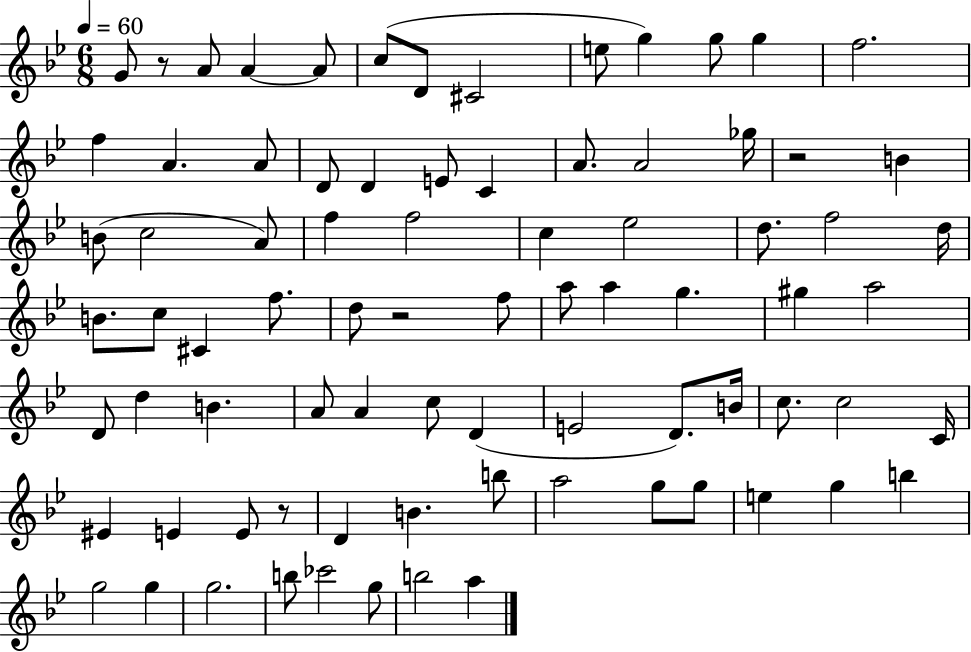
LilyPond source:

{
  \clef treble
  \numericTimeSignature
  \time 6/8
  \key bes \major
  \tempo 4 = 60
  g'8 r8 a'8 a'4~ a'8 | c''8( d'8 cis'2 | e''8 g''4) g''8 g''4 | f''2. | \break f''4 a'4. a'8 | d'8 d'4 e'8 c'4 | a'8. a'2 ges''16 | r2 b'4 | \break b'8( c''2 a'8) | f''4 f''2 | c''4 ees''2 | d''8. f''2 d''16 | \break b'8. c''8 cis'4 f''8. | d''8 r2 f''8 | a''8 a''4 g''4. | gis''4 a''2 | \break d'8 d''4 b'4. | a'8 a'4 c''8 d'4( | e'2 d'8.) b'16 | c''8. c''2 c'16 | \break eis'4 e'4 e'8 r8 | d'4 b'4. b''8 | a''2 g''8 g''8 | e''4 g''4 b''4 | \break g''2 g''4 | g''2. | b''8 ces'''2 g''8 | b''2 a''4 | \break \bar "|."
}